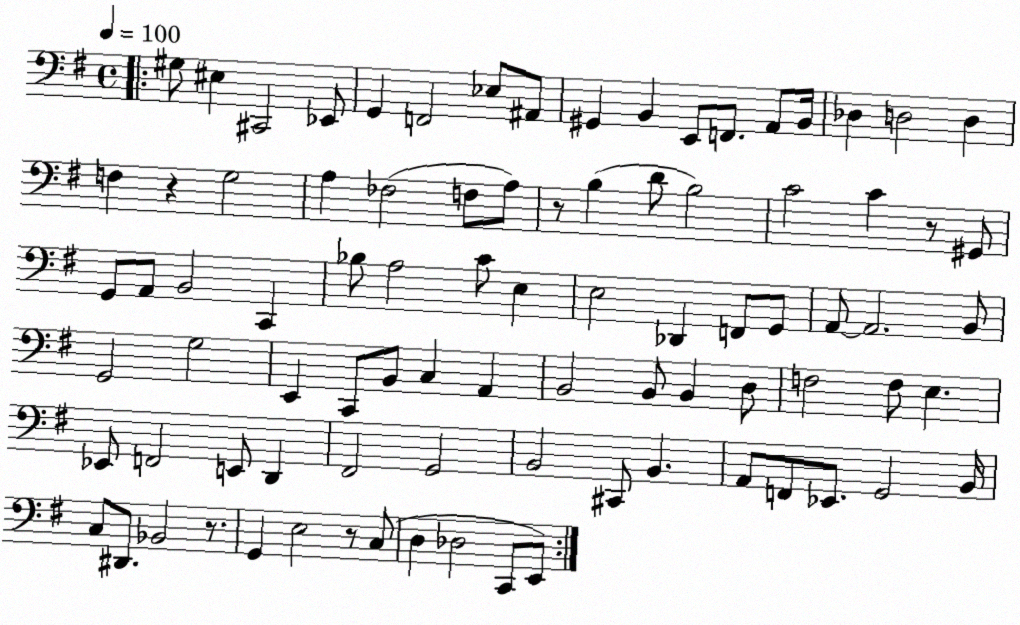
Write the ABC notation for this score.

X:1
T:
M:C
L:1/8
Q:1/4=100
K:G clef=bass
|: ^G, ^E,2 ^C,,4 _E,, | G,,2 =F,,4 _E, ^A,, | ^G,,2 B,,2 E,, =F,,3/2 A,, B,,/2 | _D,2 =D,4 =D,2 |
=F,2 z2 G,4 | A,2 (_F,4 =F, A,) | z (B,2 D B,4) | C4 C2 z ^G,, |
G,, A,, B,,4 C,,2 | _B, A,4 C E,2 | E,4 _D,,2 =F,, G,, | A,,- A,,6 B,, |
G,,4 G,4 | E,,2 C,, B,, C,2 A,,2 | B,,4 B,, B,,2 D, | =F,4 =F, E,3 |
_E,, =F,,4 =E,, D,,2 | F,,4 G,,4 | B,,4 ^C,, B,,3 | A,, =F,, _E,,3/2 G,,4 B,,/2 |
C, ^D,,3/2 _B,,4 z3/2 | G,,2 E,4 z (C, | D,2 _D,4 C,, E,,) :|